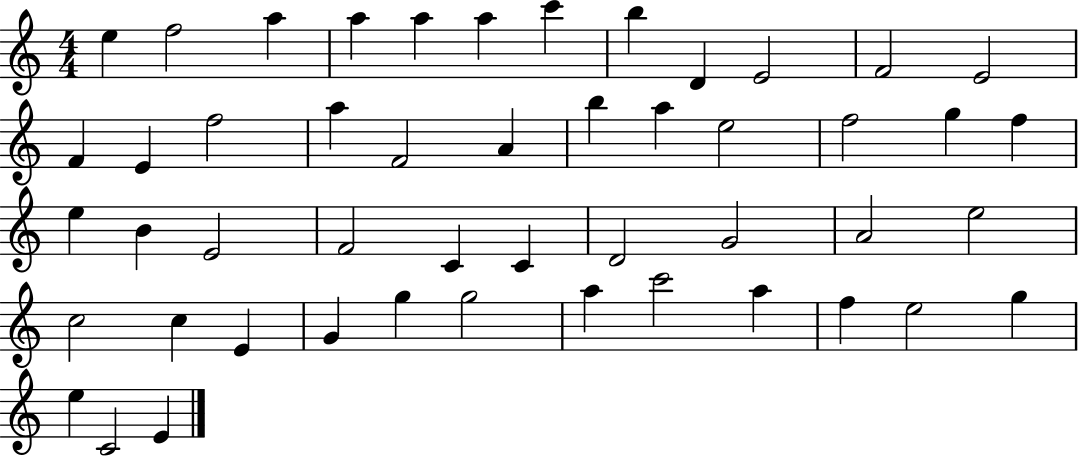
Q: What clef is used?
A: treble